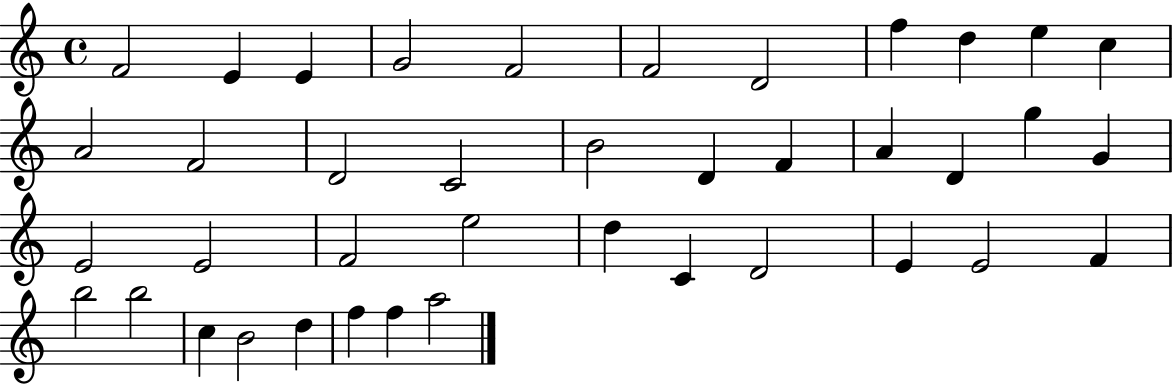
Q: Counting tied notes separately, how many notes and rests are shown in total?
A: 40